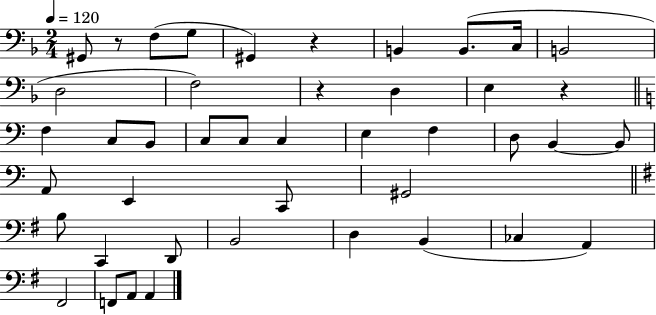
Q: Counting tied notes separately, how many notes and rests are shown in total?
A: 43